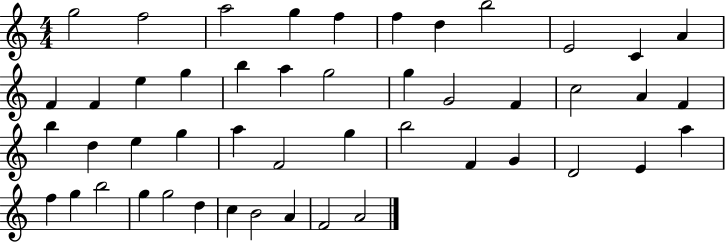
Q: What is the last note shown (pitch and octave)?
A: A4